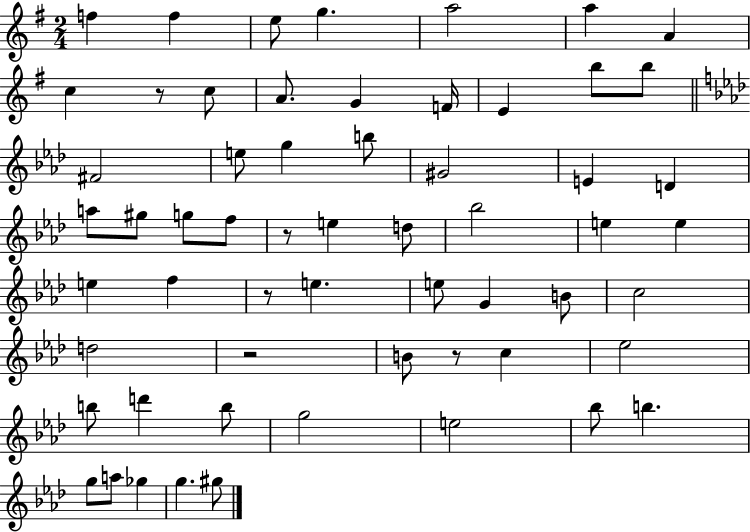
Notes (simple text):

F5/q F5/q E5/e G5/q. A5/h A5/q A4/q C5/q R/e C5/e A4/e. G4/q F4/s E4/q B5/e B5/e F#4/h E5/e G5/q B5/e G#4/h E4/q D4/q A5/e G#5/e G5/e F5/e R/e E5/q D5/e Bb5/h E5/q E5/q E5/q F5/q R/e E5/q. E5/e G4/q B4/e C5/h D5/h R/h B4/e R/e C5/q Eb5/h B5/e D6/q B5/e G5/h E5/h Bb5/e B5/q. G5/e A5/e Gb5/q G5/q. G#5/e